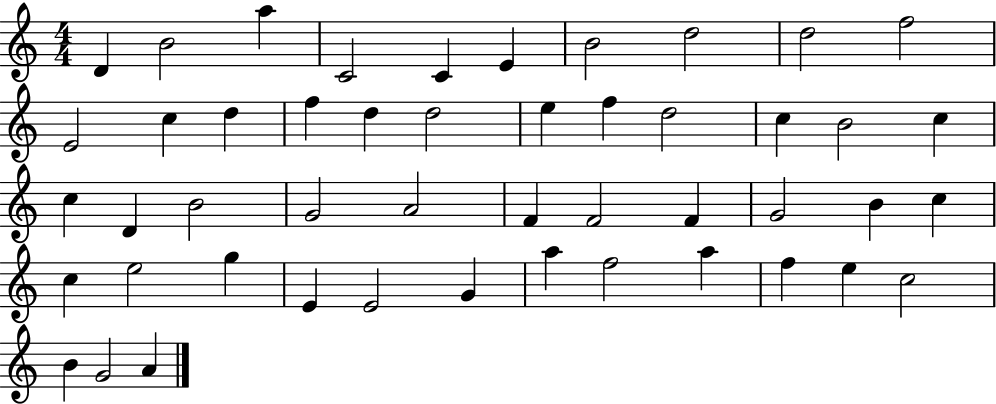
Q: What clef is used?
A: treble